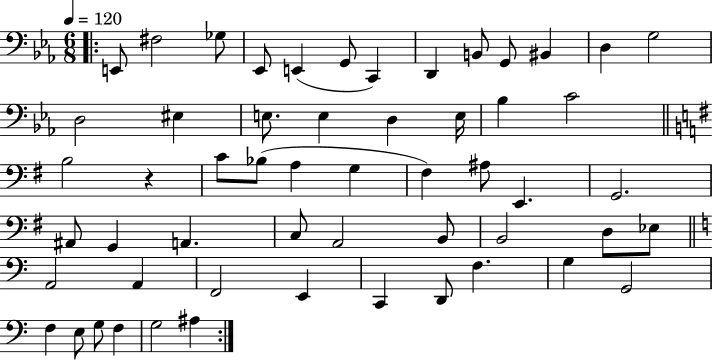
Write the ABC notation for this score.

X:1
T:
M:6/8
L:1/8
Q:1/4=120
K:Eb clef=bass
|: =E,, ^F,4 _G, | E,, (=E,,2 G,, C,,2) | D,,2 =B,, G,, ^B,,2 | D,2 G,4 |
D,4 ^E,2 | =E,3/2 =E,2 D,2 =E,/2 | B,2 C4 ||
K:G clef=bass
B,4 z2 | C (_B, A,2 G,2 | F,2) ^A, E,,3 | G,,6 |
^A,, G,,2 =A,,3 | C, A,,4 B,, | B,,4 D, _E, ||
K:Am clef=bass
A,,4 A,,2 | F,,4 E,,2 | C,,2 D,, F,3 | G,2 G,,4 |
F,2 E, G, F,2 | G,4 ^A,2 :|